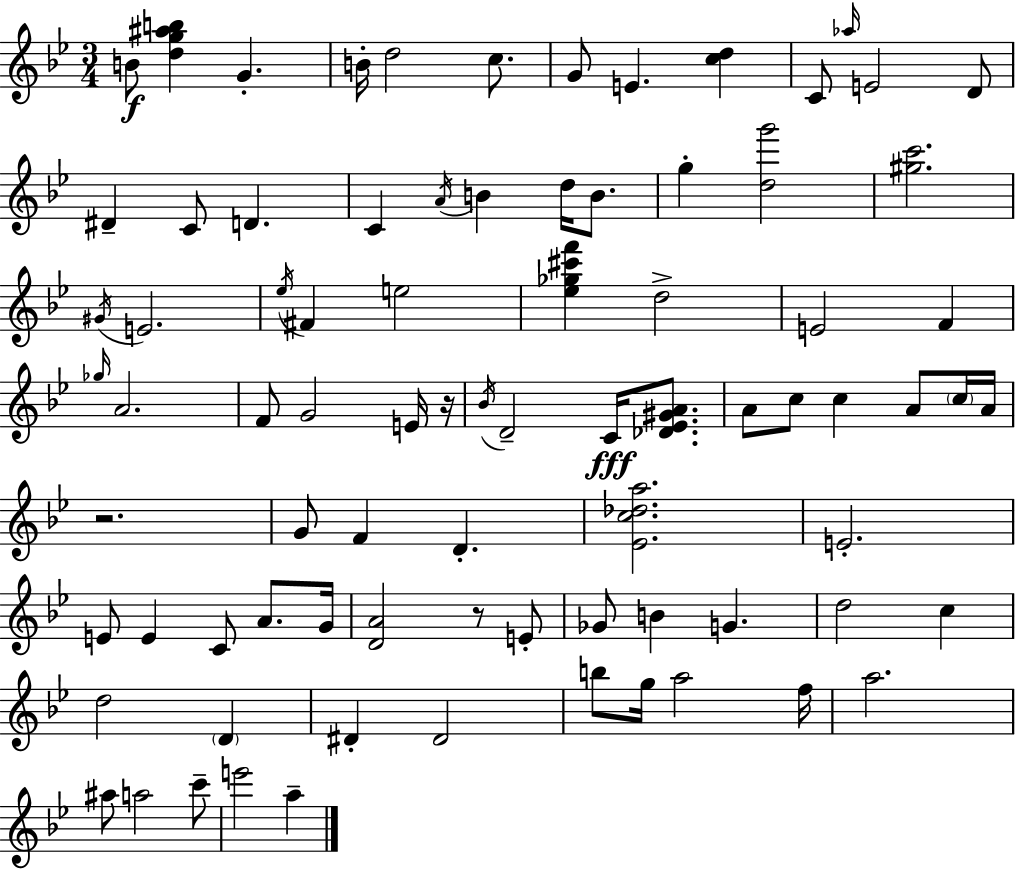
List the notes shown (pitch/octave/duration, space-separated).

B4/e [D5,G5,A#5,B5]/q G4/q. B4/s D5/h C5/e. G4/e E4/q. [C5,D5]/q C4/e {Ab5/s} E4/h D4/e D#4/q C4/e D4/q. C4/q {A4/s} B4/q D5/s B4/e. G5/q [D5,G6]/h [G#5,C6]/h. {G#4/s} E4/h. {Eb5/s} F#4/q E5/h [Eb5,Gb5,C#6,F6]/q D5/h E4/h F4/q {Gb5/s} A4/h. F4/e G4/h E4/s R/s {Bb4/s} D4/h C4/s [Db4,Eb4,G#4,A4]/e. A4/e C5/e C5/q A4/e C5/s A4/s R/h. G4/e F4/q D4/q. [Eb4,C5,Db5,A5]/h. E4/h. E4/e E4/q C4/e A4/e. G4/s [D4,A4]/h R/e E4/e Gb4/e B4/q G4/q. D5/h C5/q D5/h D4/q D#4/q D#4/h B5/e G5/s A5/h F5/s A5/h. A#5/e A5/h C6/e E6/h A5/q